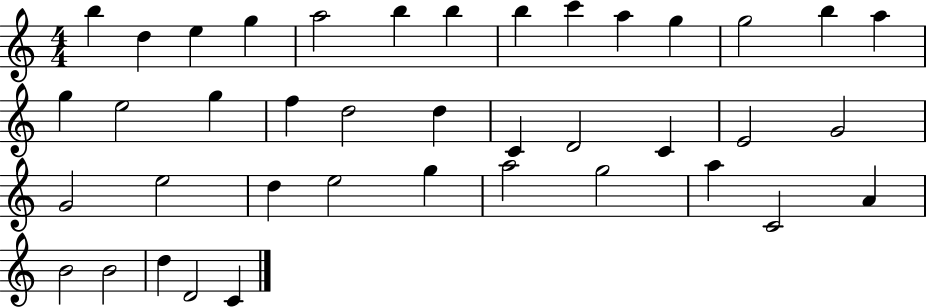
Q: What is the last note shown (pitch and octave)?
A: C4